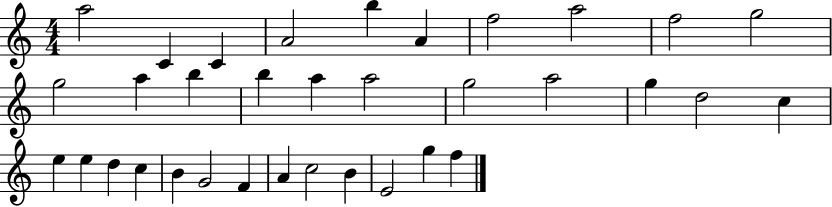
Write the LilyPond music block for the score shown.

{
  \clef treble
  \numericTimeSignature
  \time 4/4
  \key c \major
  a''2 c'4 c'4 | a'2 b''4 a'4 | f''2 a''2 | f''2 g''2 | \break g''2 a''4 b''4 | b''4 a''4 a''2 | g''2 a''2 | g''4 d''2 c''4 | \break e''4 e''4 d''4 c''4 | b'4 g'2 f'4 | a'4 c''2 b'4 | e'2 g''4 f''4 | \break \bar "|."
}